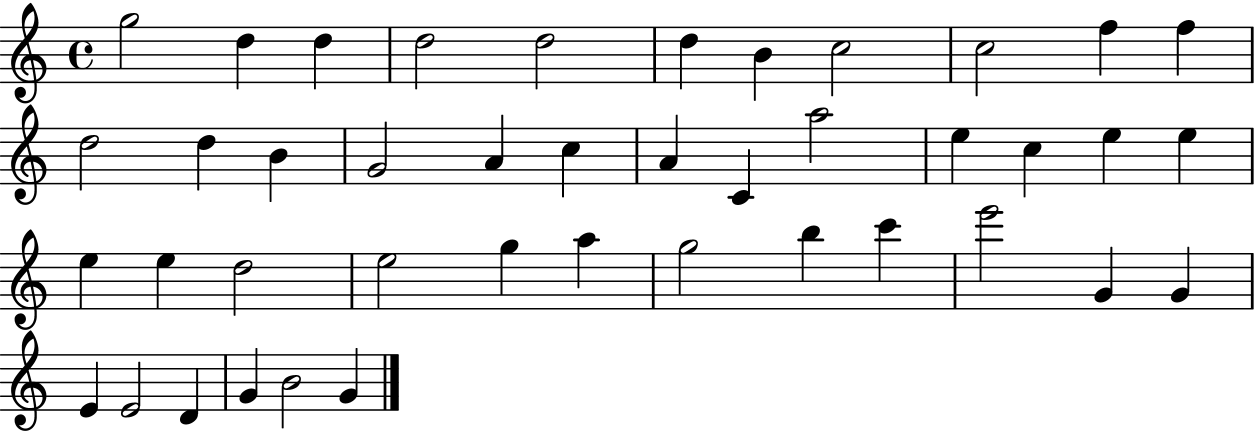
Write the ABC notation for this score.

X:1
T:
M:C
L:1/8
K:C
g4 d2 d2 | d4 d4 | d2 B2 c4 | c4 f2 f2 |
d4 d2 B2 | G4 A2 c2 | A2 C2 a4 | e2 c2 e2 e2 |
e2 e2 d4 | e4 g2 a2 | g4 b2 c'2 | e'4 G2 G2 |
E2 E4 D2 | G2 B4 G2 |]